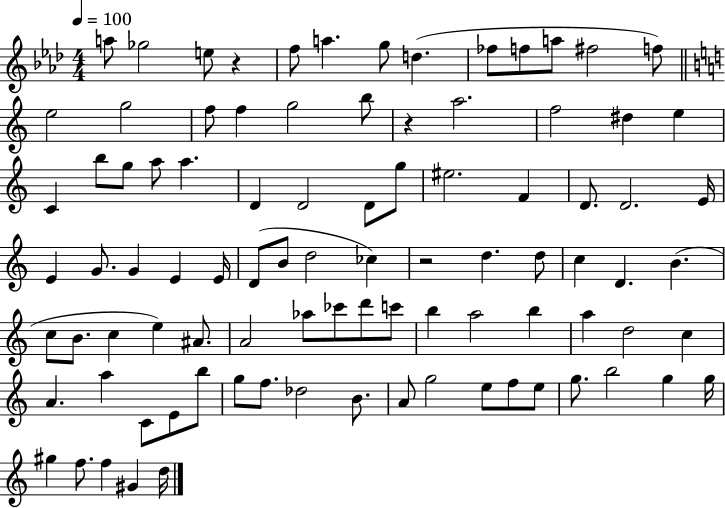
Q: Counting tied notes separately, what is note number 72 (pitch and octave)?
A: G5